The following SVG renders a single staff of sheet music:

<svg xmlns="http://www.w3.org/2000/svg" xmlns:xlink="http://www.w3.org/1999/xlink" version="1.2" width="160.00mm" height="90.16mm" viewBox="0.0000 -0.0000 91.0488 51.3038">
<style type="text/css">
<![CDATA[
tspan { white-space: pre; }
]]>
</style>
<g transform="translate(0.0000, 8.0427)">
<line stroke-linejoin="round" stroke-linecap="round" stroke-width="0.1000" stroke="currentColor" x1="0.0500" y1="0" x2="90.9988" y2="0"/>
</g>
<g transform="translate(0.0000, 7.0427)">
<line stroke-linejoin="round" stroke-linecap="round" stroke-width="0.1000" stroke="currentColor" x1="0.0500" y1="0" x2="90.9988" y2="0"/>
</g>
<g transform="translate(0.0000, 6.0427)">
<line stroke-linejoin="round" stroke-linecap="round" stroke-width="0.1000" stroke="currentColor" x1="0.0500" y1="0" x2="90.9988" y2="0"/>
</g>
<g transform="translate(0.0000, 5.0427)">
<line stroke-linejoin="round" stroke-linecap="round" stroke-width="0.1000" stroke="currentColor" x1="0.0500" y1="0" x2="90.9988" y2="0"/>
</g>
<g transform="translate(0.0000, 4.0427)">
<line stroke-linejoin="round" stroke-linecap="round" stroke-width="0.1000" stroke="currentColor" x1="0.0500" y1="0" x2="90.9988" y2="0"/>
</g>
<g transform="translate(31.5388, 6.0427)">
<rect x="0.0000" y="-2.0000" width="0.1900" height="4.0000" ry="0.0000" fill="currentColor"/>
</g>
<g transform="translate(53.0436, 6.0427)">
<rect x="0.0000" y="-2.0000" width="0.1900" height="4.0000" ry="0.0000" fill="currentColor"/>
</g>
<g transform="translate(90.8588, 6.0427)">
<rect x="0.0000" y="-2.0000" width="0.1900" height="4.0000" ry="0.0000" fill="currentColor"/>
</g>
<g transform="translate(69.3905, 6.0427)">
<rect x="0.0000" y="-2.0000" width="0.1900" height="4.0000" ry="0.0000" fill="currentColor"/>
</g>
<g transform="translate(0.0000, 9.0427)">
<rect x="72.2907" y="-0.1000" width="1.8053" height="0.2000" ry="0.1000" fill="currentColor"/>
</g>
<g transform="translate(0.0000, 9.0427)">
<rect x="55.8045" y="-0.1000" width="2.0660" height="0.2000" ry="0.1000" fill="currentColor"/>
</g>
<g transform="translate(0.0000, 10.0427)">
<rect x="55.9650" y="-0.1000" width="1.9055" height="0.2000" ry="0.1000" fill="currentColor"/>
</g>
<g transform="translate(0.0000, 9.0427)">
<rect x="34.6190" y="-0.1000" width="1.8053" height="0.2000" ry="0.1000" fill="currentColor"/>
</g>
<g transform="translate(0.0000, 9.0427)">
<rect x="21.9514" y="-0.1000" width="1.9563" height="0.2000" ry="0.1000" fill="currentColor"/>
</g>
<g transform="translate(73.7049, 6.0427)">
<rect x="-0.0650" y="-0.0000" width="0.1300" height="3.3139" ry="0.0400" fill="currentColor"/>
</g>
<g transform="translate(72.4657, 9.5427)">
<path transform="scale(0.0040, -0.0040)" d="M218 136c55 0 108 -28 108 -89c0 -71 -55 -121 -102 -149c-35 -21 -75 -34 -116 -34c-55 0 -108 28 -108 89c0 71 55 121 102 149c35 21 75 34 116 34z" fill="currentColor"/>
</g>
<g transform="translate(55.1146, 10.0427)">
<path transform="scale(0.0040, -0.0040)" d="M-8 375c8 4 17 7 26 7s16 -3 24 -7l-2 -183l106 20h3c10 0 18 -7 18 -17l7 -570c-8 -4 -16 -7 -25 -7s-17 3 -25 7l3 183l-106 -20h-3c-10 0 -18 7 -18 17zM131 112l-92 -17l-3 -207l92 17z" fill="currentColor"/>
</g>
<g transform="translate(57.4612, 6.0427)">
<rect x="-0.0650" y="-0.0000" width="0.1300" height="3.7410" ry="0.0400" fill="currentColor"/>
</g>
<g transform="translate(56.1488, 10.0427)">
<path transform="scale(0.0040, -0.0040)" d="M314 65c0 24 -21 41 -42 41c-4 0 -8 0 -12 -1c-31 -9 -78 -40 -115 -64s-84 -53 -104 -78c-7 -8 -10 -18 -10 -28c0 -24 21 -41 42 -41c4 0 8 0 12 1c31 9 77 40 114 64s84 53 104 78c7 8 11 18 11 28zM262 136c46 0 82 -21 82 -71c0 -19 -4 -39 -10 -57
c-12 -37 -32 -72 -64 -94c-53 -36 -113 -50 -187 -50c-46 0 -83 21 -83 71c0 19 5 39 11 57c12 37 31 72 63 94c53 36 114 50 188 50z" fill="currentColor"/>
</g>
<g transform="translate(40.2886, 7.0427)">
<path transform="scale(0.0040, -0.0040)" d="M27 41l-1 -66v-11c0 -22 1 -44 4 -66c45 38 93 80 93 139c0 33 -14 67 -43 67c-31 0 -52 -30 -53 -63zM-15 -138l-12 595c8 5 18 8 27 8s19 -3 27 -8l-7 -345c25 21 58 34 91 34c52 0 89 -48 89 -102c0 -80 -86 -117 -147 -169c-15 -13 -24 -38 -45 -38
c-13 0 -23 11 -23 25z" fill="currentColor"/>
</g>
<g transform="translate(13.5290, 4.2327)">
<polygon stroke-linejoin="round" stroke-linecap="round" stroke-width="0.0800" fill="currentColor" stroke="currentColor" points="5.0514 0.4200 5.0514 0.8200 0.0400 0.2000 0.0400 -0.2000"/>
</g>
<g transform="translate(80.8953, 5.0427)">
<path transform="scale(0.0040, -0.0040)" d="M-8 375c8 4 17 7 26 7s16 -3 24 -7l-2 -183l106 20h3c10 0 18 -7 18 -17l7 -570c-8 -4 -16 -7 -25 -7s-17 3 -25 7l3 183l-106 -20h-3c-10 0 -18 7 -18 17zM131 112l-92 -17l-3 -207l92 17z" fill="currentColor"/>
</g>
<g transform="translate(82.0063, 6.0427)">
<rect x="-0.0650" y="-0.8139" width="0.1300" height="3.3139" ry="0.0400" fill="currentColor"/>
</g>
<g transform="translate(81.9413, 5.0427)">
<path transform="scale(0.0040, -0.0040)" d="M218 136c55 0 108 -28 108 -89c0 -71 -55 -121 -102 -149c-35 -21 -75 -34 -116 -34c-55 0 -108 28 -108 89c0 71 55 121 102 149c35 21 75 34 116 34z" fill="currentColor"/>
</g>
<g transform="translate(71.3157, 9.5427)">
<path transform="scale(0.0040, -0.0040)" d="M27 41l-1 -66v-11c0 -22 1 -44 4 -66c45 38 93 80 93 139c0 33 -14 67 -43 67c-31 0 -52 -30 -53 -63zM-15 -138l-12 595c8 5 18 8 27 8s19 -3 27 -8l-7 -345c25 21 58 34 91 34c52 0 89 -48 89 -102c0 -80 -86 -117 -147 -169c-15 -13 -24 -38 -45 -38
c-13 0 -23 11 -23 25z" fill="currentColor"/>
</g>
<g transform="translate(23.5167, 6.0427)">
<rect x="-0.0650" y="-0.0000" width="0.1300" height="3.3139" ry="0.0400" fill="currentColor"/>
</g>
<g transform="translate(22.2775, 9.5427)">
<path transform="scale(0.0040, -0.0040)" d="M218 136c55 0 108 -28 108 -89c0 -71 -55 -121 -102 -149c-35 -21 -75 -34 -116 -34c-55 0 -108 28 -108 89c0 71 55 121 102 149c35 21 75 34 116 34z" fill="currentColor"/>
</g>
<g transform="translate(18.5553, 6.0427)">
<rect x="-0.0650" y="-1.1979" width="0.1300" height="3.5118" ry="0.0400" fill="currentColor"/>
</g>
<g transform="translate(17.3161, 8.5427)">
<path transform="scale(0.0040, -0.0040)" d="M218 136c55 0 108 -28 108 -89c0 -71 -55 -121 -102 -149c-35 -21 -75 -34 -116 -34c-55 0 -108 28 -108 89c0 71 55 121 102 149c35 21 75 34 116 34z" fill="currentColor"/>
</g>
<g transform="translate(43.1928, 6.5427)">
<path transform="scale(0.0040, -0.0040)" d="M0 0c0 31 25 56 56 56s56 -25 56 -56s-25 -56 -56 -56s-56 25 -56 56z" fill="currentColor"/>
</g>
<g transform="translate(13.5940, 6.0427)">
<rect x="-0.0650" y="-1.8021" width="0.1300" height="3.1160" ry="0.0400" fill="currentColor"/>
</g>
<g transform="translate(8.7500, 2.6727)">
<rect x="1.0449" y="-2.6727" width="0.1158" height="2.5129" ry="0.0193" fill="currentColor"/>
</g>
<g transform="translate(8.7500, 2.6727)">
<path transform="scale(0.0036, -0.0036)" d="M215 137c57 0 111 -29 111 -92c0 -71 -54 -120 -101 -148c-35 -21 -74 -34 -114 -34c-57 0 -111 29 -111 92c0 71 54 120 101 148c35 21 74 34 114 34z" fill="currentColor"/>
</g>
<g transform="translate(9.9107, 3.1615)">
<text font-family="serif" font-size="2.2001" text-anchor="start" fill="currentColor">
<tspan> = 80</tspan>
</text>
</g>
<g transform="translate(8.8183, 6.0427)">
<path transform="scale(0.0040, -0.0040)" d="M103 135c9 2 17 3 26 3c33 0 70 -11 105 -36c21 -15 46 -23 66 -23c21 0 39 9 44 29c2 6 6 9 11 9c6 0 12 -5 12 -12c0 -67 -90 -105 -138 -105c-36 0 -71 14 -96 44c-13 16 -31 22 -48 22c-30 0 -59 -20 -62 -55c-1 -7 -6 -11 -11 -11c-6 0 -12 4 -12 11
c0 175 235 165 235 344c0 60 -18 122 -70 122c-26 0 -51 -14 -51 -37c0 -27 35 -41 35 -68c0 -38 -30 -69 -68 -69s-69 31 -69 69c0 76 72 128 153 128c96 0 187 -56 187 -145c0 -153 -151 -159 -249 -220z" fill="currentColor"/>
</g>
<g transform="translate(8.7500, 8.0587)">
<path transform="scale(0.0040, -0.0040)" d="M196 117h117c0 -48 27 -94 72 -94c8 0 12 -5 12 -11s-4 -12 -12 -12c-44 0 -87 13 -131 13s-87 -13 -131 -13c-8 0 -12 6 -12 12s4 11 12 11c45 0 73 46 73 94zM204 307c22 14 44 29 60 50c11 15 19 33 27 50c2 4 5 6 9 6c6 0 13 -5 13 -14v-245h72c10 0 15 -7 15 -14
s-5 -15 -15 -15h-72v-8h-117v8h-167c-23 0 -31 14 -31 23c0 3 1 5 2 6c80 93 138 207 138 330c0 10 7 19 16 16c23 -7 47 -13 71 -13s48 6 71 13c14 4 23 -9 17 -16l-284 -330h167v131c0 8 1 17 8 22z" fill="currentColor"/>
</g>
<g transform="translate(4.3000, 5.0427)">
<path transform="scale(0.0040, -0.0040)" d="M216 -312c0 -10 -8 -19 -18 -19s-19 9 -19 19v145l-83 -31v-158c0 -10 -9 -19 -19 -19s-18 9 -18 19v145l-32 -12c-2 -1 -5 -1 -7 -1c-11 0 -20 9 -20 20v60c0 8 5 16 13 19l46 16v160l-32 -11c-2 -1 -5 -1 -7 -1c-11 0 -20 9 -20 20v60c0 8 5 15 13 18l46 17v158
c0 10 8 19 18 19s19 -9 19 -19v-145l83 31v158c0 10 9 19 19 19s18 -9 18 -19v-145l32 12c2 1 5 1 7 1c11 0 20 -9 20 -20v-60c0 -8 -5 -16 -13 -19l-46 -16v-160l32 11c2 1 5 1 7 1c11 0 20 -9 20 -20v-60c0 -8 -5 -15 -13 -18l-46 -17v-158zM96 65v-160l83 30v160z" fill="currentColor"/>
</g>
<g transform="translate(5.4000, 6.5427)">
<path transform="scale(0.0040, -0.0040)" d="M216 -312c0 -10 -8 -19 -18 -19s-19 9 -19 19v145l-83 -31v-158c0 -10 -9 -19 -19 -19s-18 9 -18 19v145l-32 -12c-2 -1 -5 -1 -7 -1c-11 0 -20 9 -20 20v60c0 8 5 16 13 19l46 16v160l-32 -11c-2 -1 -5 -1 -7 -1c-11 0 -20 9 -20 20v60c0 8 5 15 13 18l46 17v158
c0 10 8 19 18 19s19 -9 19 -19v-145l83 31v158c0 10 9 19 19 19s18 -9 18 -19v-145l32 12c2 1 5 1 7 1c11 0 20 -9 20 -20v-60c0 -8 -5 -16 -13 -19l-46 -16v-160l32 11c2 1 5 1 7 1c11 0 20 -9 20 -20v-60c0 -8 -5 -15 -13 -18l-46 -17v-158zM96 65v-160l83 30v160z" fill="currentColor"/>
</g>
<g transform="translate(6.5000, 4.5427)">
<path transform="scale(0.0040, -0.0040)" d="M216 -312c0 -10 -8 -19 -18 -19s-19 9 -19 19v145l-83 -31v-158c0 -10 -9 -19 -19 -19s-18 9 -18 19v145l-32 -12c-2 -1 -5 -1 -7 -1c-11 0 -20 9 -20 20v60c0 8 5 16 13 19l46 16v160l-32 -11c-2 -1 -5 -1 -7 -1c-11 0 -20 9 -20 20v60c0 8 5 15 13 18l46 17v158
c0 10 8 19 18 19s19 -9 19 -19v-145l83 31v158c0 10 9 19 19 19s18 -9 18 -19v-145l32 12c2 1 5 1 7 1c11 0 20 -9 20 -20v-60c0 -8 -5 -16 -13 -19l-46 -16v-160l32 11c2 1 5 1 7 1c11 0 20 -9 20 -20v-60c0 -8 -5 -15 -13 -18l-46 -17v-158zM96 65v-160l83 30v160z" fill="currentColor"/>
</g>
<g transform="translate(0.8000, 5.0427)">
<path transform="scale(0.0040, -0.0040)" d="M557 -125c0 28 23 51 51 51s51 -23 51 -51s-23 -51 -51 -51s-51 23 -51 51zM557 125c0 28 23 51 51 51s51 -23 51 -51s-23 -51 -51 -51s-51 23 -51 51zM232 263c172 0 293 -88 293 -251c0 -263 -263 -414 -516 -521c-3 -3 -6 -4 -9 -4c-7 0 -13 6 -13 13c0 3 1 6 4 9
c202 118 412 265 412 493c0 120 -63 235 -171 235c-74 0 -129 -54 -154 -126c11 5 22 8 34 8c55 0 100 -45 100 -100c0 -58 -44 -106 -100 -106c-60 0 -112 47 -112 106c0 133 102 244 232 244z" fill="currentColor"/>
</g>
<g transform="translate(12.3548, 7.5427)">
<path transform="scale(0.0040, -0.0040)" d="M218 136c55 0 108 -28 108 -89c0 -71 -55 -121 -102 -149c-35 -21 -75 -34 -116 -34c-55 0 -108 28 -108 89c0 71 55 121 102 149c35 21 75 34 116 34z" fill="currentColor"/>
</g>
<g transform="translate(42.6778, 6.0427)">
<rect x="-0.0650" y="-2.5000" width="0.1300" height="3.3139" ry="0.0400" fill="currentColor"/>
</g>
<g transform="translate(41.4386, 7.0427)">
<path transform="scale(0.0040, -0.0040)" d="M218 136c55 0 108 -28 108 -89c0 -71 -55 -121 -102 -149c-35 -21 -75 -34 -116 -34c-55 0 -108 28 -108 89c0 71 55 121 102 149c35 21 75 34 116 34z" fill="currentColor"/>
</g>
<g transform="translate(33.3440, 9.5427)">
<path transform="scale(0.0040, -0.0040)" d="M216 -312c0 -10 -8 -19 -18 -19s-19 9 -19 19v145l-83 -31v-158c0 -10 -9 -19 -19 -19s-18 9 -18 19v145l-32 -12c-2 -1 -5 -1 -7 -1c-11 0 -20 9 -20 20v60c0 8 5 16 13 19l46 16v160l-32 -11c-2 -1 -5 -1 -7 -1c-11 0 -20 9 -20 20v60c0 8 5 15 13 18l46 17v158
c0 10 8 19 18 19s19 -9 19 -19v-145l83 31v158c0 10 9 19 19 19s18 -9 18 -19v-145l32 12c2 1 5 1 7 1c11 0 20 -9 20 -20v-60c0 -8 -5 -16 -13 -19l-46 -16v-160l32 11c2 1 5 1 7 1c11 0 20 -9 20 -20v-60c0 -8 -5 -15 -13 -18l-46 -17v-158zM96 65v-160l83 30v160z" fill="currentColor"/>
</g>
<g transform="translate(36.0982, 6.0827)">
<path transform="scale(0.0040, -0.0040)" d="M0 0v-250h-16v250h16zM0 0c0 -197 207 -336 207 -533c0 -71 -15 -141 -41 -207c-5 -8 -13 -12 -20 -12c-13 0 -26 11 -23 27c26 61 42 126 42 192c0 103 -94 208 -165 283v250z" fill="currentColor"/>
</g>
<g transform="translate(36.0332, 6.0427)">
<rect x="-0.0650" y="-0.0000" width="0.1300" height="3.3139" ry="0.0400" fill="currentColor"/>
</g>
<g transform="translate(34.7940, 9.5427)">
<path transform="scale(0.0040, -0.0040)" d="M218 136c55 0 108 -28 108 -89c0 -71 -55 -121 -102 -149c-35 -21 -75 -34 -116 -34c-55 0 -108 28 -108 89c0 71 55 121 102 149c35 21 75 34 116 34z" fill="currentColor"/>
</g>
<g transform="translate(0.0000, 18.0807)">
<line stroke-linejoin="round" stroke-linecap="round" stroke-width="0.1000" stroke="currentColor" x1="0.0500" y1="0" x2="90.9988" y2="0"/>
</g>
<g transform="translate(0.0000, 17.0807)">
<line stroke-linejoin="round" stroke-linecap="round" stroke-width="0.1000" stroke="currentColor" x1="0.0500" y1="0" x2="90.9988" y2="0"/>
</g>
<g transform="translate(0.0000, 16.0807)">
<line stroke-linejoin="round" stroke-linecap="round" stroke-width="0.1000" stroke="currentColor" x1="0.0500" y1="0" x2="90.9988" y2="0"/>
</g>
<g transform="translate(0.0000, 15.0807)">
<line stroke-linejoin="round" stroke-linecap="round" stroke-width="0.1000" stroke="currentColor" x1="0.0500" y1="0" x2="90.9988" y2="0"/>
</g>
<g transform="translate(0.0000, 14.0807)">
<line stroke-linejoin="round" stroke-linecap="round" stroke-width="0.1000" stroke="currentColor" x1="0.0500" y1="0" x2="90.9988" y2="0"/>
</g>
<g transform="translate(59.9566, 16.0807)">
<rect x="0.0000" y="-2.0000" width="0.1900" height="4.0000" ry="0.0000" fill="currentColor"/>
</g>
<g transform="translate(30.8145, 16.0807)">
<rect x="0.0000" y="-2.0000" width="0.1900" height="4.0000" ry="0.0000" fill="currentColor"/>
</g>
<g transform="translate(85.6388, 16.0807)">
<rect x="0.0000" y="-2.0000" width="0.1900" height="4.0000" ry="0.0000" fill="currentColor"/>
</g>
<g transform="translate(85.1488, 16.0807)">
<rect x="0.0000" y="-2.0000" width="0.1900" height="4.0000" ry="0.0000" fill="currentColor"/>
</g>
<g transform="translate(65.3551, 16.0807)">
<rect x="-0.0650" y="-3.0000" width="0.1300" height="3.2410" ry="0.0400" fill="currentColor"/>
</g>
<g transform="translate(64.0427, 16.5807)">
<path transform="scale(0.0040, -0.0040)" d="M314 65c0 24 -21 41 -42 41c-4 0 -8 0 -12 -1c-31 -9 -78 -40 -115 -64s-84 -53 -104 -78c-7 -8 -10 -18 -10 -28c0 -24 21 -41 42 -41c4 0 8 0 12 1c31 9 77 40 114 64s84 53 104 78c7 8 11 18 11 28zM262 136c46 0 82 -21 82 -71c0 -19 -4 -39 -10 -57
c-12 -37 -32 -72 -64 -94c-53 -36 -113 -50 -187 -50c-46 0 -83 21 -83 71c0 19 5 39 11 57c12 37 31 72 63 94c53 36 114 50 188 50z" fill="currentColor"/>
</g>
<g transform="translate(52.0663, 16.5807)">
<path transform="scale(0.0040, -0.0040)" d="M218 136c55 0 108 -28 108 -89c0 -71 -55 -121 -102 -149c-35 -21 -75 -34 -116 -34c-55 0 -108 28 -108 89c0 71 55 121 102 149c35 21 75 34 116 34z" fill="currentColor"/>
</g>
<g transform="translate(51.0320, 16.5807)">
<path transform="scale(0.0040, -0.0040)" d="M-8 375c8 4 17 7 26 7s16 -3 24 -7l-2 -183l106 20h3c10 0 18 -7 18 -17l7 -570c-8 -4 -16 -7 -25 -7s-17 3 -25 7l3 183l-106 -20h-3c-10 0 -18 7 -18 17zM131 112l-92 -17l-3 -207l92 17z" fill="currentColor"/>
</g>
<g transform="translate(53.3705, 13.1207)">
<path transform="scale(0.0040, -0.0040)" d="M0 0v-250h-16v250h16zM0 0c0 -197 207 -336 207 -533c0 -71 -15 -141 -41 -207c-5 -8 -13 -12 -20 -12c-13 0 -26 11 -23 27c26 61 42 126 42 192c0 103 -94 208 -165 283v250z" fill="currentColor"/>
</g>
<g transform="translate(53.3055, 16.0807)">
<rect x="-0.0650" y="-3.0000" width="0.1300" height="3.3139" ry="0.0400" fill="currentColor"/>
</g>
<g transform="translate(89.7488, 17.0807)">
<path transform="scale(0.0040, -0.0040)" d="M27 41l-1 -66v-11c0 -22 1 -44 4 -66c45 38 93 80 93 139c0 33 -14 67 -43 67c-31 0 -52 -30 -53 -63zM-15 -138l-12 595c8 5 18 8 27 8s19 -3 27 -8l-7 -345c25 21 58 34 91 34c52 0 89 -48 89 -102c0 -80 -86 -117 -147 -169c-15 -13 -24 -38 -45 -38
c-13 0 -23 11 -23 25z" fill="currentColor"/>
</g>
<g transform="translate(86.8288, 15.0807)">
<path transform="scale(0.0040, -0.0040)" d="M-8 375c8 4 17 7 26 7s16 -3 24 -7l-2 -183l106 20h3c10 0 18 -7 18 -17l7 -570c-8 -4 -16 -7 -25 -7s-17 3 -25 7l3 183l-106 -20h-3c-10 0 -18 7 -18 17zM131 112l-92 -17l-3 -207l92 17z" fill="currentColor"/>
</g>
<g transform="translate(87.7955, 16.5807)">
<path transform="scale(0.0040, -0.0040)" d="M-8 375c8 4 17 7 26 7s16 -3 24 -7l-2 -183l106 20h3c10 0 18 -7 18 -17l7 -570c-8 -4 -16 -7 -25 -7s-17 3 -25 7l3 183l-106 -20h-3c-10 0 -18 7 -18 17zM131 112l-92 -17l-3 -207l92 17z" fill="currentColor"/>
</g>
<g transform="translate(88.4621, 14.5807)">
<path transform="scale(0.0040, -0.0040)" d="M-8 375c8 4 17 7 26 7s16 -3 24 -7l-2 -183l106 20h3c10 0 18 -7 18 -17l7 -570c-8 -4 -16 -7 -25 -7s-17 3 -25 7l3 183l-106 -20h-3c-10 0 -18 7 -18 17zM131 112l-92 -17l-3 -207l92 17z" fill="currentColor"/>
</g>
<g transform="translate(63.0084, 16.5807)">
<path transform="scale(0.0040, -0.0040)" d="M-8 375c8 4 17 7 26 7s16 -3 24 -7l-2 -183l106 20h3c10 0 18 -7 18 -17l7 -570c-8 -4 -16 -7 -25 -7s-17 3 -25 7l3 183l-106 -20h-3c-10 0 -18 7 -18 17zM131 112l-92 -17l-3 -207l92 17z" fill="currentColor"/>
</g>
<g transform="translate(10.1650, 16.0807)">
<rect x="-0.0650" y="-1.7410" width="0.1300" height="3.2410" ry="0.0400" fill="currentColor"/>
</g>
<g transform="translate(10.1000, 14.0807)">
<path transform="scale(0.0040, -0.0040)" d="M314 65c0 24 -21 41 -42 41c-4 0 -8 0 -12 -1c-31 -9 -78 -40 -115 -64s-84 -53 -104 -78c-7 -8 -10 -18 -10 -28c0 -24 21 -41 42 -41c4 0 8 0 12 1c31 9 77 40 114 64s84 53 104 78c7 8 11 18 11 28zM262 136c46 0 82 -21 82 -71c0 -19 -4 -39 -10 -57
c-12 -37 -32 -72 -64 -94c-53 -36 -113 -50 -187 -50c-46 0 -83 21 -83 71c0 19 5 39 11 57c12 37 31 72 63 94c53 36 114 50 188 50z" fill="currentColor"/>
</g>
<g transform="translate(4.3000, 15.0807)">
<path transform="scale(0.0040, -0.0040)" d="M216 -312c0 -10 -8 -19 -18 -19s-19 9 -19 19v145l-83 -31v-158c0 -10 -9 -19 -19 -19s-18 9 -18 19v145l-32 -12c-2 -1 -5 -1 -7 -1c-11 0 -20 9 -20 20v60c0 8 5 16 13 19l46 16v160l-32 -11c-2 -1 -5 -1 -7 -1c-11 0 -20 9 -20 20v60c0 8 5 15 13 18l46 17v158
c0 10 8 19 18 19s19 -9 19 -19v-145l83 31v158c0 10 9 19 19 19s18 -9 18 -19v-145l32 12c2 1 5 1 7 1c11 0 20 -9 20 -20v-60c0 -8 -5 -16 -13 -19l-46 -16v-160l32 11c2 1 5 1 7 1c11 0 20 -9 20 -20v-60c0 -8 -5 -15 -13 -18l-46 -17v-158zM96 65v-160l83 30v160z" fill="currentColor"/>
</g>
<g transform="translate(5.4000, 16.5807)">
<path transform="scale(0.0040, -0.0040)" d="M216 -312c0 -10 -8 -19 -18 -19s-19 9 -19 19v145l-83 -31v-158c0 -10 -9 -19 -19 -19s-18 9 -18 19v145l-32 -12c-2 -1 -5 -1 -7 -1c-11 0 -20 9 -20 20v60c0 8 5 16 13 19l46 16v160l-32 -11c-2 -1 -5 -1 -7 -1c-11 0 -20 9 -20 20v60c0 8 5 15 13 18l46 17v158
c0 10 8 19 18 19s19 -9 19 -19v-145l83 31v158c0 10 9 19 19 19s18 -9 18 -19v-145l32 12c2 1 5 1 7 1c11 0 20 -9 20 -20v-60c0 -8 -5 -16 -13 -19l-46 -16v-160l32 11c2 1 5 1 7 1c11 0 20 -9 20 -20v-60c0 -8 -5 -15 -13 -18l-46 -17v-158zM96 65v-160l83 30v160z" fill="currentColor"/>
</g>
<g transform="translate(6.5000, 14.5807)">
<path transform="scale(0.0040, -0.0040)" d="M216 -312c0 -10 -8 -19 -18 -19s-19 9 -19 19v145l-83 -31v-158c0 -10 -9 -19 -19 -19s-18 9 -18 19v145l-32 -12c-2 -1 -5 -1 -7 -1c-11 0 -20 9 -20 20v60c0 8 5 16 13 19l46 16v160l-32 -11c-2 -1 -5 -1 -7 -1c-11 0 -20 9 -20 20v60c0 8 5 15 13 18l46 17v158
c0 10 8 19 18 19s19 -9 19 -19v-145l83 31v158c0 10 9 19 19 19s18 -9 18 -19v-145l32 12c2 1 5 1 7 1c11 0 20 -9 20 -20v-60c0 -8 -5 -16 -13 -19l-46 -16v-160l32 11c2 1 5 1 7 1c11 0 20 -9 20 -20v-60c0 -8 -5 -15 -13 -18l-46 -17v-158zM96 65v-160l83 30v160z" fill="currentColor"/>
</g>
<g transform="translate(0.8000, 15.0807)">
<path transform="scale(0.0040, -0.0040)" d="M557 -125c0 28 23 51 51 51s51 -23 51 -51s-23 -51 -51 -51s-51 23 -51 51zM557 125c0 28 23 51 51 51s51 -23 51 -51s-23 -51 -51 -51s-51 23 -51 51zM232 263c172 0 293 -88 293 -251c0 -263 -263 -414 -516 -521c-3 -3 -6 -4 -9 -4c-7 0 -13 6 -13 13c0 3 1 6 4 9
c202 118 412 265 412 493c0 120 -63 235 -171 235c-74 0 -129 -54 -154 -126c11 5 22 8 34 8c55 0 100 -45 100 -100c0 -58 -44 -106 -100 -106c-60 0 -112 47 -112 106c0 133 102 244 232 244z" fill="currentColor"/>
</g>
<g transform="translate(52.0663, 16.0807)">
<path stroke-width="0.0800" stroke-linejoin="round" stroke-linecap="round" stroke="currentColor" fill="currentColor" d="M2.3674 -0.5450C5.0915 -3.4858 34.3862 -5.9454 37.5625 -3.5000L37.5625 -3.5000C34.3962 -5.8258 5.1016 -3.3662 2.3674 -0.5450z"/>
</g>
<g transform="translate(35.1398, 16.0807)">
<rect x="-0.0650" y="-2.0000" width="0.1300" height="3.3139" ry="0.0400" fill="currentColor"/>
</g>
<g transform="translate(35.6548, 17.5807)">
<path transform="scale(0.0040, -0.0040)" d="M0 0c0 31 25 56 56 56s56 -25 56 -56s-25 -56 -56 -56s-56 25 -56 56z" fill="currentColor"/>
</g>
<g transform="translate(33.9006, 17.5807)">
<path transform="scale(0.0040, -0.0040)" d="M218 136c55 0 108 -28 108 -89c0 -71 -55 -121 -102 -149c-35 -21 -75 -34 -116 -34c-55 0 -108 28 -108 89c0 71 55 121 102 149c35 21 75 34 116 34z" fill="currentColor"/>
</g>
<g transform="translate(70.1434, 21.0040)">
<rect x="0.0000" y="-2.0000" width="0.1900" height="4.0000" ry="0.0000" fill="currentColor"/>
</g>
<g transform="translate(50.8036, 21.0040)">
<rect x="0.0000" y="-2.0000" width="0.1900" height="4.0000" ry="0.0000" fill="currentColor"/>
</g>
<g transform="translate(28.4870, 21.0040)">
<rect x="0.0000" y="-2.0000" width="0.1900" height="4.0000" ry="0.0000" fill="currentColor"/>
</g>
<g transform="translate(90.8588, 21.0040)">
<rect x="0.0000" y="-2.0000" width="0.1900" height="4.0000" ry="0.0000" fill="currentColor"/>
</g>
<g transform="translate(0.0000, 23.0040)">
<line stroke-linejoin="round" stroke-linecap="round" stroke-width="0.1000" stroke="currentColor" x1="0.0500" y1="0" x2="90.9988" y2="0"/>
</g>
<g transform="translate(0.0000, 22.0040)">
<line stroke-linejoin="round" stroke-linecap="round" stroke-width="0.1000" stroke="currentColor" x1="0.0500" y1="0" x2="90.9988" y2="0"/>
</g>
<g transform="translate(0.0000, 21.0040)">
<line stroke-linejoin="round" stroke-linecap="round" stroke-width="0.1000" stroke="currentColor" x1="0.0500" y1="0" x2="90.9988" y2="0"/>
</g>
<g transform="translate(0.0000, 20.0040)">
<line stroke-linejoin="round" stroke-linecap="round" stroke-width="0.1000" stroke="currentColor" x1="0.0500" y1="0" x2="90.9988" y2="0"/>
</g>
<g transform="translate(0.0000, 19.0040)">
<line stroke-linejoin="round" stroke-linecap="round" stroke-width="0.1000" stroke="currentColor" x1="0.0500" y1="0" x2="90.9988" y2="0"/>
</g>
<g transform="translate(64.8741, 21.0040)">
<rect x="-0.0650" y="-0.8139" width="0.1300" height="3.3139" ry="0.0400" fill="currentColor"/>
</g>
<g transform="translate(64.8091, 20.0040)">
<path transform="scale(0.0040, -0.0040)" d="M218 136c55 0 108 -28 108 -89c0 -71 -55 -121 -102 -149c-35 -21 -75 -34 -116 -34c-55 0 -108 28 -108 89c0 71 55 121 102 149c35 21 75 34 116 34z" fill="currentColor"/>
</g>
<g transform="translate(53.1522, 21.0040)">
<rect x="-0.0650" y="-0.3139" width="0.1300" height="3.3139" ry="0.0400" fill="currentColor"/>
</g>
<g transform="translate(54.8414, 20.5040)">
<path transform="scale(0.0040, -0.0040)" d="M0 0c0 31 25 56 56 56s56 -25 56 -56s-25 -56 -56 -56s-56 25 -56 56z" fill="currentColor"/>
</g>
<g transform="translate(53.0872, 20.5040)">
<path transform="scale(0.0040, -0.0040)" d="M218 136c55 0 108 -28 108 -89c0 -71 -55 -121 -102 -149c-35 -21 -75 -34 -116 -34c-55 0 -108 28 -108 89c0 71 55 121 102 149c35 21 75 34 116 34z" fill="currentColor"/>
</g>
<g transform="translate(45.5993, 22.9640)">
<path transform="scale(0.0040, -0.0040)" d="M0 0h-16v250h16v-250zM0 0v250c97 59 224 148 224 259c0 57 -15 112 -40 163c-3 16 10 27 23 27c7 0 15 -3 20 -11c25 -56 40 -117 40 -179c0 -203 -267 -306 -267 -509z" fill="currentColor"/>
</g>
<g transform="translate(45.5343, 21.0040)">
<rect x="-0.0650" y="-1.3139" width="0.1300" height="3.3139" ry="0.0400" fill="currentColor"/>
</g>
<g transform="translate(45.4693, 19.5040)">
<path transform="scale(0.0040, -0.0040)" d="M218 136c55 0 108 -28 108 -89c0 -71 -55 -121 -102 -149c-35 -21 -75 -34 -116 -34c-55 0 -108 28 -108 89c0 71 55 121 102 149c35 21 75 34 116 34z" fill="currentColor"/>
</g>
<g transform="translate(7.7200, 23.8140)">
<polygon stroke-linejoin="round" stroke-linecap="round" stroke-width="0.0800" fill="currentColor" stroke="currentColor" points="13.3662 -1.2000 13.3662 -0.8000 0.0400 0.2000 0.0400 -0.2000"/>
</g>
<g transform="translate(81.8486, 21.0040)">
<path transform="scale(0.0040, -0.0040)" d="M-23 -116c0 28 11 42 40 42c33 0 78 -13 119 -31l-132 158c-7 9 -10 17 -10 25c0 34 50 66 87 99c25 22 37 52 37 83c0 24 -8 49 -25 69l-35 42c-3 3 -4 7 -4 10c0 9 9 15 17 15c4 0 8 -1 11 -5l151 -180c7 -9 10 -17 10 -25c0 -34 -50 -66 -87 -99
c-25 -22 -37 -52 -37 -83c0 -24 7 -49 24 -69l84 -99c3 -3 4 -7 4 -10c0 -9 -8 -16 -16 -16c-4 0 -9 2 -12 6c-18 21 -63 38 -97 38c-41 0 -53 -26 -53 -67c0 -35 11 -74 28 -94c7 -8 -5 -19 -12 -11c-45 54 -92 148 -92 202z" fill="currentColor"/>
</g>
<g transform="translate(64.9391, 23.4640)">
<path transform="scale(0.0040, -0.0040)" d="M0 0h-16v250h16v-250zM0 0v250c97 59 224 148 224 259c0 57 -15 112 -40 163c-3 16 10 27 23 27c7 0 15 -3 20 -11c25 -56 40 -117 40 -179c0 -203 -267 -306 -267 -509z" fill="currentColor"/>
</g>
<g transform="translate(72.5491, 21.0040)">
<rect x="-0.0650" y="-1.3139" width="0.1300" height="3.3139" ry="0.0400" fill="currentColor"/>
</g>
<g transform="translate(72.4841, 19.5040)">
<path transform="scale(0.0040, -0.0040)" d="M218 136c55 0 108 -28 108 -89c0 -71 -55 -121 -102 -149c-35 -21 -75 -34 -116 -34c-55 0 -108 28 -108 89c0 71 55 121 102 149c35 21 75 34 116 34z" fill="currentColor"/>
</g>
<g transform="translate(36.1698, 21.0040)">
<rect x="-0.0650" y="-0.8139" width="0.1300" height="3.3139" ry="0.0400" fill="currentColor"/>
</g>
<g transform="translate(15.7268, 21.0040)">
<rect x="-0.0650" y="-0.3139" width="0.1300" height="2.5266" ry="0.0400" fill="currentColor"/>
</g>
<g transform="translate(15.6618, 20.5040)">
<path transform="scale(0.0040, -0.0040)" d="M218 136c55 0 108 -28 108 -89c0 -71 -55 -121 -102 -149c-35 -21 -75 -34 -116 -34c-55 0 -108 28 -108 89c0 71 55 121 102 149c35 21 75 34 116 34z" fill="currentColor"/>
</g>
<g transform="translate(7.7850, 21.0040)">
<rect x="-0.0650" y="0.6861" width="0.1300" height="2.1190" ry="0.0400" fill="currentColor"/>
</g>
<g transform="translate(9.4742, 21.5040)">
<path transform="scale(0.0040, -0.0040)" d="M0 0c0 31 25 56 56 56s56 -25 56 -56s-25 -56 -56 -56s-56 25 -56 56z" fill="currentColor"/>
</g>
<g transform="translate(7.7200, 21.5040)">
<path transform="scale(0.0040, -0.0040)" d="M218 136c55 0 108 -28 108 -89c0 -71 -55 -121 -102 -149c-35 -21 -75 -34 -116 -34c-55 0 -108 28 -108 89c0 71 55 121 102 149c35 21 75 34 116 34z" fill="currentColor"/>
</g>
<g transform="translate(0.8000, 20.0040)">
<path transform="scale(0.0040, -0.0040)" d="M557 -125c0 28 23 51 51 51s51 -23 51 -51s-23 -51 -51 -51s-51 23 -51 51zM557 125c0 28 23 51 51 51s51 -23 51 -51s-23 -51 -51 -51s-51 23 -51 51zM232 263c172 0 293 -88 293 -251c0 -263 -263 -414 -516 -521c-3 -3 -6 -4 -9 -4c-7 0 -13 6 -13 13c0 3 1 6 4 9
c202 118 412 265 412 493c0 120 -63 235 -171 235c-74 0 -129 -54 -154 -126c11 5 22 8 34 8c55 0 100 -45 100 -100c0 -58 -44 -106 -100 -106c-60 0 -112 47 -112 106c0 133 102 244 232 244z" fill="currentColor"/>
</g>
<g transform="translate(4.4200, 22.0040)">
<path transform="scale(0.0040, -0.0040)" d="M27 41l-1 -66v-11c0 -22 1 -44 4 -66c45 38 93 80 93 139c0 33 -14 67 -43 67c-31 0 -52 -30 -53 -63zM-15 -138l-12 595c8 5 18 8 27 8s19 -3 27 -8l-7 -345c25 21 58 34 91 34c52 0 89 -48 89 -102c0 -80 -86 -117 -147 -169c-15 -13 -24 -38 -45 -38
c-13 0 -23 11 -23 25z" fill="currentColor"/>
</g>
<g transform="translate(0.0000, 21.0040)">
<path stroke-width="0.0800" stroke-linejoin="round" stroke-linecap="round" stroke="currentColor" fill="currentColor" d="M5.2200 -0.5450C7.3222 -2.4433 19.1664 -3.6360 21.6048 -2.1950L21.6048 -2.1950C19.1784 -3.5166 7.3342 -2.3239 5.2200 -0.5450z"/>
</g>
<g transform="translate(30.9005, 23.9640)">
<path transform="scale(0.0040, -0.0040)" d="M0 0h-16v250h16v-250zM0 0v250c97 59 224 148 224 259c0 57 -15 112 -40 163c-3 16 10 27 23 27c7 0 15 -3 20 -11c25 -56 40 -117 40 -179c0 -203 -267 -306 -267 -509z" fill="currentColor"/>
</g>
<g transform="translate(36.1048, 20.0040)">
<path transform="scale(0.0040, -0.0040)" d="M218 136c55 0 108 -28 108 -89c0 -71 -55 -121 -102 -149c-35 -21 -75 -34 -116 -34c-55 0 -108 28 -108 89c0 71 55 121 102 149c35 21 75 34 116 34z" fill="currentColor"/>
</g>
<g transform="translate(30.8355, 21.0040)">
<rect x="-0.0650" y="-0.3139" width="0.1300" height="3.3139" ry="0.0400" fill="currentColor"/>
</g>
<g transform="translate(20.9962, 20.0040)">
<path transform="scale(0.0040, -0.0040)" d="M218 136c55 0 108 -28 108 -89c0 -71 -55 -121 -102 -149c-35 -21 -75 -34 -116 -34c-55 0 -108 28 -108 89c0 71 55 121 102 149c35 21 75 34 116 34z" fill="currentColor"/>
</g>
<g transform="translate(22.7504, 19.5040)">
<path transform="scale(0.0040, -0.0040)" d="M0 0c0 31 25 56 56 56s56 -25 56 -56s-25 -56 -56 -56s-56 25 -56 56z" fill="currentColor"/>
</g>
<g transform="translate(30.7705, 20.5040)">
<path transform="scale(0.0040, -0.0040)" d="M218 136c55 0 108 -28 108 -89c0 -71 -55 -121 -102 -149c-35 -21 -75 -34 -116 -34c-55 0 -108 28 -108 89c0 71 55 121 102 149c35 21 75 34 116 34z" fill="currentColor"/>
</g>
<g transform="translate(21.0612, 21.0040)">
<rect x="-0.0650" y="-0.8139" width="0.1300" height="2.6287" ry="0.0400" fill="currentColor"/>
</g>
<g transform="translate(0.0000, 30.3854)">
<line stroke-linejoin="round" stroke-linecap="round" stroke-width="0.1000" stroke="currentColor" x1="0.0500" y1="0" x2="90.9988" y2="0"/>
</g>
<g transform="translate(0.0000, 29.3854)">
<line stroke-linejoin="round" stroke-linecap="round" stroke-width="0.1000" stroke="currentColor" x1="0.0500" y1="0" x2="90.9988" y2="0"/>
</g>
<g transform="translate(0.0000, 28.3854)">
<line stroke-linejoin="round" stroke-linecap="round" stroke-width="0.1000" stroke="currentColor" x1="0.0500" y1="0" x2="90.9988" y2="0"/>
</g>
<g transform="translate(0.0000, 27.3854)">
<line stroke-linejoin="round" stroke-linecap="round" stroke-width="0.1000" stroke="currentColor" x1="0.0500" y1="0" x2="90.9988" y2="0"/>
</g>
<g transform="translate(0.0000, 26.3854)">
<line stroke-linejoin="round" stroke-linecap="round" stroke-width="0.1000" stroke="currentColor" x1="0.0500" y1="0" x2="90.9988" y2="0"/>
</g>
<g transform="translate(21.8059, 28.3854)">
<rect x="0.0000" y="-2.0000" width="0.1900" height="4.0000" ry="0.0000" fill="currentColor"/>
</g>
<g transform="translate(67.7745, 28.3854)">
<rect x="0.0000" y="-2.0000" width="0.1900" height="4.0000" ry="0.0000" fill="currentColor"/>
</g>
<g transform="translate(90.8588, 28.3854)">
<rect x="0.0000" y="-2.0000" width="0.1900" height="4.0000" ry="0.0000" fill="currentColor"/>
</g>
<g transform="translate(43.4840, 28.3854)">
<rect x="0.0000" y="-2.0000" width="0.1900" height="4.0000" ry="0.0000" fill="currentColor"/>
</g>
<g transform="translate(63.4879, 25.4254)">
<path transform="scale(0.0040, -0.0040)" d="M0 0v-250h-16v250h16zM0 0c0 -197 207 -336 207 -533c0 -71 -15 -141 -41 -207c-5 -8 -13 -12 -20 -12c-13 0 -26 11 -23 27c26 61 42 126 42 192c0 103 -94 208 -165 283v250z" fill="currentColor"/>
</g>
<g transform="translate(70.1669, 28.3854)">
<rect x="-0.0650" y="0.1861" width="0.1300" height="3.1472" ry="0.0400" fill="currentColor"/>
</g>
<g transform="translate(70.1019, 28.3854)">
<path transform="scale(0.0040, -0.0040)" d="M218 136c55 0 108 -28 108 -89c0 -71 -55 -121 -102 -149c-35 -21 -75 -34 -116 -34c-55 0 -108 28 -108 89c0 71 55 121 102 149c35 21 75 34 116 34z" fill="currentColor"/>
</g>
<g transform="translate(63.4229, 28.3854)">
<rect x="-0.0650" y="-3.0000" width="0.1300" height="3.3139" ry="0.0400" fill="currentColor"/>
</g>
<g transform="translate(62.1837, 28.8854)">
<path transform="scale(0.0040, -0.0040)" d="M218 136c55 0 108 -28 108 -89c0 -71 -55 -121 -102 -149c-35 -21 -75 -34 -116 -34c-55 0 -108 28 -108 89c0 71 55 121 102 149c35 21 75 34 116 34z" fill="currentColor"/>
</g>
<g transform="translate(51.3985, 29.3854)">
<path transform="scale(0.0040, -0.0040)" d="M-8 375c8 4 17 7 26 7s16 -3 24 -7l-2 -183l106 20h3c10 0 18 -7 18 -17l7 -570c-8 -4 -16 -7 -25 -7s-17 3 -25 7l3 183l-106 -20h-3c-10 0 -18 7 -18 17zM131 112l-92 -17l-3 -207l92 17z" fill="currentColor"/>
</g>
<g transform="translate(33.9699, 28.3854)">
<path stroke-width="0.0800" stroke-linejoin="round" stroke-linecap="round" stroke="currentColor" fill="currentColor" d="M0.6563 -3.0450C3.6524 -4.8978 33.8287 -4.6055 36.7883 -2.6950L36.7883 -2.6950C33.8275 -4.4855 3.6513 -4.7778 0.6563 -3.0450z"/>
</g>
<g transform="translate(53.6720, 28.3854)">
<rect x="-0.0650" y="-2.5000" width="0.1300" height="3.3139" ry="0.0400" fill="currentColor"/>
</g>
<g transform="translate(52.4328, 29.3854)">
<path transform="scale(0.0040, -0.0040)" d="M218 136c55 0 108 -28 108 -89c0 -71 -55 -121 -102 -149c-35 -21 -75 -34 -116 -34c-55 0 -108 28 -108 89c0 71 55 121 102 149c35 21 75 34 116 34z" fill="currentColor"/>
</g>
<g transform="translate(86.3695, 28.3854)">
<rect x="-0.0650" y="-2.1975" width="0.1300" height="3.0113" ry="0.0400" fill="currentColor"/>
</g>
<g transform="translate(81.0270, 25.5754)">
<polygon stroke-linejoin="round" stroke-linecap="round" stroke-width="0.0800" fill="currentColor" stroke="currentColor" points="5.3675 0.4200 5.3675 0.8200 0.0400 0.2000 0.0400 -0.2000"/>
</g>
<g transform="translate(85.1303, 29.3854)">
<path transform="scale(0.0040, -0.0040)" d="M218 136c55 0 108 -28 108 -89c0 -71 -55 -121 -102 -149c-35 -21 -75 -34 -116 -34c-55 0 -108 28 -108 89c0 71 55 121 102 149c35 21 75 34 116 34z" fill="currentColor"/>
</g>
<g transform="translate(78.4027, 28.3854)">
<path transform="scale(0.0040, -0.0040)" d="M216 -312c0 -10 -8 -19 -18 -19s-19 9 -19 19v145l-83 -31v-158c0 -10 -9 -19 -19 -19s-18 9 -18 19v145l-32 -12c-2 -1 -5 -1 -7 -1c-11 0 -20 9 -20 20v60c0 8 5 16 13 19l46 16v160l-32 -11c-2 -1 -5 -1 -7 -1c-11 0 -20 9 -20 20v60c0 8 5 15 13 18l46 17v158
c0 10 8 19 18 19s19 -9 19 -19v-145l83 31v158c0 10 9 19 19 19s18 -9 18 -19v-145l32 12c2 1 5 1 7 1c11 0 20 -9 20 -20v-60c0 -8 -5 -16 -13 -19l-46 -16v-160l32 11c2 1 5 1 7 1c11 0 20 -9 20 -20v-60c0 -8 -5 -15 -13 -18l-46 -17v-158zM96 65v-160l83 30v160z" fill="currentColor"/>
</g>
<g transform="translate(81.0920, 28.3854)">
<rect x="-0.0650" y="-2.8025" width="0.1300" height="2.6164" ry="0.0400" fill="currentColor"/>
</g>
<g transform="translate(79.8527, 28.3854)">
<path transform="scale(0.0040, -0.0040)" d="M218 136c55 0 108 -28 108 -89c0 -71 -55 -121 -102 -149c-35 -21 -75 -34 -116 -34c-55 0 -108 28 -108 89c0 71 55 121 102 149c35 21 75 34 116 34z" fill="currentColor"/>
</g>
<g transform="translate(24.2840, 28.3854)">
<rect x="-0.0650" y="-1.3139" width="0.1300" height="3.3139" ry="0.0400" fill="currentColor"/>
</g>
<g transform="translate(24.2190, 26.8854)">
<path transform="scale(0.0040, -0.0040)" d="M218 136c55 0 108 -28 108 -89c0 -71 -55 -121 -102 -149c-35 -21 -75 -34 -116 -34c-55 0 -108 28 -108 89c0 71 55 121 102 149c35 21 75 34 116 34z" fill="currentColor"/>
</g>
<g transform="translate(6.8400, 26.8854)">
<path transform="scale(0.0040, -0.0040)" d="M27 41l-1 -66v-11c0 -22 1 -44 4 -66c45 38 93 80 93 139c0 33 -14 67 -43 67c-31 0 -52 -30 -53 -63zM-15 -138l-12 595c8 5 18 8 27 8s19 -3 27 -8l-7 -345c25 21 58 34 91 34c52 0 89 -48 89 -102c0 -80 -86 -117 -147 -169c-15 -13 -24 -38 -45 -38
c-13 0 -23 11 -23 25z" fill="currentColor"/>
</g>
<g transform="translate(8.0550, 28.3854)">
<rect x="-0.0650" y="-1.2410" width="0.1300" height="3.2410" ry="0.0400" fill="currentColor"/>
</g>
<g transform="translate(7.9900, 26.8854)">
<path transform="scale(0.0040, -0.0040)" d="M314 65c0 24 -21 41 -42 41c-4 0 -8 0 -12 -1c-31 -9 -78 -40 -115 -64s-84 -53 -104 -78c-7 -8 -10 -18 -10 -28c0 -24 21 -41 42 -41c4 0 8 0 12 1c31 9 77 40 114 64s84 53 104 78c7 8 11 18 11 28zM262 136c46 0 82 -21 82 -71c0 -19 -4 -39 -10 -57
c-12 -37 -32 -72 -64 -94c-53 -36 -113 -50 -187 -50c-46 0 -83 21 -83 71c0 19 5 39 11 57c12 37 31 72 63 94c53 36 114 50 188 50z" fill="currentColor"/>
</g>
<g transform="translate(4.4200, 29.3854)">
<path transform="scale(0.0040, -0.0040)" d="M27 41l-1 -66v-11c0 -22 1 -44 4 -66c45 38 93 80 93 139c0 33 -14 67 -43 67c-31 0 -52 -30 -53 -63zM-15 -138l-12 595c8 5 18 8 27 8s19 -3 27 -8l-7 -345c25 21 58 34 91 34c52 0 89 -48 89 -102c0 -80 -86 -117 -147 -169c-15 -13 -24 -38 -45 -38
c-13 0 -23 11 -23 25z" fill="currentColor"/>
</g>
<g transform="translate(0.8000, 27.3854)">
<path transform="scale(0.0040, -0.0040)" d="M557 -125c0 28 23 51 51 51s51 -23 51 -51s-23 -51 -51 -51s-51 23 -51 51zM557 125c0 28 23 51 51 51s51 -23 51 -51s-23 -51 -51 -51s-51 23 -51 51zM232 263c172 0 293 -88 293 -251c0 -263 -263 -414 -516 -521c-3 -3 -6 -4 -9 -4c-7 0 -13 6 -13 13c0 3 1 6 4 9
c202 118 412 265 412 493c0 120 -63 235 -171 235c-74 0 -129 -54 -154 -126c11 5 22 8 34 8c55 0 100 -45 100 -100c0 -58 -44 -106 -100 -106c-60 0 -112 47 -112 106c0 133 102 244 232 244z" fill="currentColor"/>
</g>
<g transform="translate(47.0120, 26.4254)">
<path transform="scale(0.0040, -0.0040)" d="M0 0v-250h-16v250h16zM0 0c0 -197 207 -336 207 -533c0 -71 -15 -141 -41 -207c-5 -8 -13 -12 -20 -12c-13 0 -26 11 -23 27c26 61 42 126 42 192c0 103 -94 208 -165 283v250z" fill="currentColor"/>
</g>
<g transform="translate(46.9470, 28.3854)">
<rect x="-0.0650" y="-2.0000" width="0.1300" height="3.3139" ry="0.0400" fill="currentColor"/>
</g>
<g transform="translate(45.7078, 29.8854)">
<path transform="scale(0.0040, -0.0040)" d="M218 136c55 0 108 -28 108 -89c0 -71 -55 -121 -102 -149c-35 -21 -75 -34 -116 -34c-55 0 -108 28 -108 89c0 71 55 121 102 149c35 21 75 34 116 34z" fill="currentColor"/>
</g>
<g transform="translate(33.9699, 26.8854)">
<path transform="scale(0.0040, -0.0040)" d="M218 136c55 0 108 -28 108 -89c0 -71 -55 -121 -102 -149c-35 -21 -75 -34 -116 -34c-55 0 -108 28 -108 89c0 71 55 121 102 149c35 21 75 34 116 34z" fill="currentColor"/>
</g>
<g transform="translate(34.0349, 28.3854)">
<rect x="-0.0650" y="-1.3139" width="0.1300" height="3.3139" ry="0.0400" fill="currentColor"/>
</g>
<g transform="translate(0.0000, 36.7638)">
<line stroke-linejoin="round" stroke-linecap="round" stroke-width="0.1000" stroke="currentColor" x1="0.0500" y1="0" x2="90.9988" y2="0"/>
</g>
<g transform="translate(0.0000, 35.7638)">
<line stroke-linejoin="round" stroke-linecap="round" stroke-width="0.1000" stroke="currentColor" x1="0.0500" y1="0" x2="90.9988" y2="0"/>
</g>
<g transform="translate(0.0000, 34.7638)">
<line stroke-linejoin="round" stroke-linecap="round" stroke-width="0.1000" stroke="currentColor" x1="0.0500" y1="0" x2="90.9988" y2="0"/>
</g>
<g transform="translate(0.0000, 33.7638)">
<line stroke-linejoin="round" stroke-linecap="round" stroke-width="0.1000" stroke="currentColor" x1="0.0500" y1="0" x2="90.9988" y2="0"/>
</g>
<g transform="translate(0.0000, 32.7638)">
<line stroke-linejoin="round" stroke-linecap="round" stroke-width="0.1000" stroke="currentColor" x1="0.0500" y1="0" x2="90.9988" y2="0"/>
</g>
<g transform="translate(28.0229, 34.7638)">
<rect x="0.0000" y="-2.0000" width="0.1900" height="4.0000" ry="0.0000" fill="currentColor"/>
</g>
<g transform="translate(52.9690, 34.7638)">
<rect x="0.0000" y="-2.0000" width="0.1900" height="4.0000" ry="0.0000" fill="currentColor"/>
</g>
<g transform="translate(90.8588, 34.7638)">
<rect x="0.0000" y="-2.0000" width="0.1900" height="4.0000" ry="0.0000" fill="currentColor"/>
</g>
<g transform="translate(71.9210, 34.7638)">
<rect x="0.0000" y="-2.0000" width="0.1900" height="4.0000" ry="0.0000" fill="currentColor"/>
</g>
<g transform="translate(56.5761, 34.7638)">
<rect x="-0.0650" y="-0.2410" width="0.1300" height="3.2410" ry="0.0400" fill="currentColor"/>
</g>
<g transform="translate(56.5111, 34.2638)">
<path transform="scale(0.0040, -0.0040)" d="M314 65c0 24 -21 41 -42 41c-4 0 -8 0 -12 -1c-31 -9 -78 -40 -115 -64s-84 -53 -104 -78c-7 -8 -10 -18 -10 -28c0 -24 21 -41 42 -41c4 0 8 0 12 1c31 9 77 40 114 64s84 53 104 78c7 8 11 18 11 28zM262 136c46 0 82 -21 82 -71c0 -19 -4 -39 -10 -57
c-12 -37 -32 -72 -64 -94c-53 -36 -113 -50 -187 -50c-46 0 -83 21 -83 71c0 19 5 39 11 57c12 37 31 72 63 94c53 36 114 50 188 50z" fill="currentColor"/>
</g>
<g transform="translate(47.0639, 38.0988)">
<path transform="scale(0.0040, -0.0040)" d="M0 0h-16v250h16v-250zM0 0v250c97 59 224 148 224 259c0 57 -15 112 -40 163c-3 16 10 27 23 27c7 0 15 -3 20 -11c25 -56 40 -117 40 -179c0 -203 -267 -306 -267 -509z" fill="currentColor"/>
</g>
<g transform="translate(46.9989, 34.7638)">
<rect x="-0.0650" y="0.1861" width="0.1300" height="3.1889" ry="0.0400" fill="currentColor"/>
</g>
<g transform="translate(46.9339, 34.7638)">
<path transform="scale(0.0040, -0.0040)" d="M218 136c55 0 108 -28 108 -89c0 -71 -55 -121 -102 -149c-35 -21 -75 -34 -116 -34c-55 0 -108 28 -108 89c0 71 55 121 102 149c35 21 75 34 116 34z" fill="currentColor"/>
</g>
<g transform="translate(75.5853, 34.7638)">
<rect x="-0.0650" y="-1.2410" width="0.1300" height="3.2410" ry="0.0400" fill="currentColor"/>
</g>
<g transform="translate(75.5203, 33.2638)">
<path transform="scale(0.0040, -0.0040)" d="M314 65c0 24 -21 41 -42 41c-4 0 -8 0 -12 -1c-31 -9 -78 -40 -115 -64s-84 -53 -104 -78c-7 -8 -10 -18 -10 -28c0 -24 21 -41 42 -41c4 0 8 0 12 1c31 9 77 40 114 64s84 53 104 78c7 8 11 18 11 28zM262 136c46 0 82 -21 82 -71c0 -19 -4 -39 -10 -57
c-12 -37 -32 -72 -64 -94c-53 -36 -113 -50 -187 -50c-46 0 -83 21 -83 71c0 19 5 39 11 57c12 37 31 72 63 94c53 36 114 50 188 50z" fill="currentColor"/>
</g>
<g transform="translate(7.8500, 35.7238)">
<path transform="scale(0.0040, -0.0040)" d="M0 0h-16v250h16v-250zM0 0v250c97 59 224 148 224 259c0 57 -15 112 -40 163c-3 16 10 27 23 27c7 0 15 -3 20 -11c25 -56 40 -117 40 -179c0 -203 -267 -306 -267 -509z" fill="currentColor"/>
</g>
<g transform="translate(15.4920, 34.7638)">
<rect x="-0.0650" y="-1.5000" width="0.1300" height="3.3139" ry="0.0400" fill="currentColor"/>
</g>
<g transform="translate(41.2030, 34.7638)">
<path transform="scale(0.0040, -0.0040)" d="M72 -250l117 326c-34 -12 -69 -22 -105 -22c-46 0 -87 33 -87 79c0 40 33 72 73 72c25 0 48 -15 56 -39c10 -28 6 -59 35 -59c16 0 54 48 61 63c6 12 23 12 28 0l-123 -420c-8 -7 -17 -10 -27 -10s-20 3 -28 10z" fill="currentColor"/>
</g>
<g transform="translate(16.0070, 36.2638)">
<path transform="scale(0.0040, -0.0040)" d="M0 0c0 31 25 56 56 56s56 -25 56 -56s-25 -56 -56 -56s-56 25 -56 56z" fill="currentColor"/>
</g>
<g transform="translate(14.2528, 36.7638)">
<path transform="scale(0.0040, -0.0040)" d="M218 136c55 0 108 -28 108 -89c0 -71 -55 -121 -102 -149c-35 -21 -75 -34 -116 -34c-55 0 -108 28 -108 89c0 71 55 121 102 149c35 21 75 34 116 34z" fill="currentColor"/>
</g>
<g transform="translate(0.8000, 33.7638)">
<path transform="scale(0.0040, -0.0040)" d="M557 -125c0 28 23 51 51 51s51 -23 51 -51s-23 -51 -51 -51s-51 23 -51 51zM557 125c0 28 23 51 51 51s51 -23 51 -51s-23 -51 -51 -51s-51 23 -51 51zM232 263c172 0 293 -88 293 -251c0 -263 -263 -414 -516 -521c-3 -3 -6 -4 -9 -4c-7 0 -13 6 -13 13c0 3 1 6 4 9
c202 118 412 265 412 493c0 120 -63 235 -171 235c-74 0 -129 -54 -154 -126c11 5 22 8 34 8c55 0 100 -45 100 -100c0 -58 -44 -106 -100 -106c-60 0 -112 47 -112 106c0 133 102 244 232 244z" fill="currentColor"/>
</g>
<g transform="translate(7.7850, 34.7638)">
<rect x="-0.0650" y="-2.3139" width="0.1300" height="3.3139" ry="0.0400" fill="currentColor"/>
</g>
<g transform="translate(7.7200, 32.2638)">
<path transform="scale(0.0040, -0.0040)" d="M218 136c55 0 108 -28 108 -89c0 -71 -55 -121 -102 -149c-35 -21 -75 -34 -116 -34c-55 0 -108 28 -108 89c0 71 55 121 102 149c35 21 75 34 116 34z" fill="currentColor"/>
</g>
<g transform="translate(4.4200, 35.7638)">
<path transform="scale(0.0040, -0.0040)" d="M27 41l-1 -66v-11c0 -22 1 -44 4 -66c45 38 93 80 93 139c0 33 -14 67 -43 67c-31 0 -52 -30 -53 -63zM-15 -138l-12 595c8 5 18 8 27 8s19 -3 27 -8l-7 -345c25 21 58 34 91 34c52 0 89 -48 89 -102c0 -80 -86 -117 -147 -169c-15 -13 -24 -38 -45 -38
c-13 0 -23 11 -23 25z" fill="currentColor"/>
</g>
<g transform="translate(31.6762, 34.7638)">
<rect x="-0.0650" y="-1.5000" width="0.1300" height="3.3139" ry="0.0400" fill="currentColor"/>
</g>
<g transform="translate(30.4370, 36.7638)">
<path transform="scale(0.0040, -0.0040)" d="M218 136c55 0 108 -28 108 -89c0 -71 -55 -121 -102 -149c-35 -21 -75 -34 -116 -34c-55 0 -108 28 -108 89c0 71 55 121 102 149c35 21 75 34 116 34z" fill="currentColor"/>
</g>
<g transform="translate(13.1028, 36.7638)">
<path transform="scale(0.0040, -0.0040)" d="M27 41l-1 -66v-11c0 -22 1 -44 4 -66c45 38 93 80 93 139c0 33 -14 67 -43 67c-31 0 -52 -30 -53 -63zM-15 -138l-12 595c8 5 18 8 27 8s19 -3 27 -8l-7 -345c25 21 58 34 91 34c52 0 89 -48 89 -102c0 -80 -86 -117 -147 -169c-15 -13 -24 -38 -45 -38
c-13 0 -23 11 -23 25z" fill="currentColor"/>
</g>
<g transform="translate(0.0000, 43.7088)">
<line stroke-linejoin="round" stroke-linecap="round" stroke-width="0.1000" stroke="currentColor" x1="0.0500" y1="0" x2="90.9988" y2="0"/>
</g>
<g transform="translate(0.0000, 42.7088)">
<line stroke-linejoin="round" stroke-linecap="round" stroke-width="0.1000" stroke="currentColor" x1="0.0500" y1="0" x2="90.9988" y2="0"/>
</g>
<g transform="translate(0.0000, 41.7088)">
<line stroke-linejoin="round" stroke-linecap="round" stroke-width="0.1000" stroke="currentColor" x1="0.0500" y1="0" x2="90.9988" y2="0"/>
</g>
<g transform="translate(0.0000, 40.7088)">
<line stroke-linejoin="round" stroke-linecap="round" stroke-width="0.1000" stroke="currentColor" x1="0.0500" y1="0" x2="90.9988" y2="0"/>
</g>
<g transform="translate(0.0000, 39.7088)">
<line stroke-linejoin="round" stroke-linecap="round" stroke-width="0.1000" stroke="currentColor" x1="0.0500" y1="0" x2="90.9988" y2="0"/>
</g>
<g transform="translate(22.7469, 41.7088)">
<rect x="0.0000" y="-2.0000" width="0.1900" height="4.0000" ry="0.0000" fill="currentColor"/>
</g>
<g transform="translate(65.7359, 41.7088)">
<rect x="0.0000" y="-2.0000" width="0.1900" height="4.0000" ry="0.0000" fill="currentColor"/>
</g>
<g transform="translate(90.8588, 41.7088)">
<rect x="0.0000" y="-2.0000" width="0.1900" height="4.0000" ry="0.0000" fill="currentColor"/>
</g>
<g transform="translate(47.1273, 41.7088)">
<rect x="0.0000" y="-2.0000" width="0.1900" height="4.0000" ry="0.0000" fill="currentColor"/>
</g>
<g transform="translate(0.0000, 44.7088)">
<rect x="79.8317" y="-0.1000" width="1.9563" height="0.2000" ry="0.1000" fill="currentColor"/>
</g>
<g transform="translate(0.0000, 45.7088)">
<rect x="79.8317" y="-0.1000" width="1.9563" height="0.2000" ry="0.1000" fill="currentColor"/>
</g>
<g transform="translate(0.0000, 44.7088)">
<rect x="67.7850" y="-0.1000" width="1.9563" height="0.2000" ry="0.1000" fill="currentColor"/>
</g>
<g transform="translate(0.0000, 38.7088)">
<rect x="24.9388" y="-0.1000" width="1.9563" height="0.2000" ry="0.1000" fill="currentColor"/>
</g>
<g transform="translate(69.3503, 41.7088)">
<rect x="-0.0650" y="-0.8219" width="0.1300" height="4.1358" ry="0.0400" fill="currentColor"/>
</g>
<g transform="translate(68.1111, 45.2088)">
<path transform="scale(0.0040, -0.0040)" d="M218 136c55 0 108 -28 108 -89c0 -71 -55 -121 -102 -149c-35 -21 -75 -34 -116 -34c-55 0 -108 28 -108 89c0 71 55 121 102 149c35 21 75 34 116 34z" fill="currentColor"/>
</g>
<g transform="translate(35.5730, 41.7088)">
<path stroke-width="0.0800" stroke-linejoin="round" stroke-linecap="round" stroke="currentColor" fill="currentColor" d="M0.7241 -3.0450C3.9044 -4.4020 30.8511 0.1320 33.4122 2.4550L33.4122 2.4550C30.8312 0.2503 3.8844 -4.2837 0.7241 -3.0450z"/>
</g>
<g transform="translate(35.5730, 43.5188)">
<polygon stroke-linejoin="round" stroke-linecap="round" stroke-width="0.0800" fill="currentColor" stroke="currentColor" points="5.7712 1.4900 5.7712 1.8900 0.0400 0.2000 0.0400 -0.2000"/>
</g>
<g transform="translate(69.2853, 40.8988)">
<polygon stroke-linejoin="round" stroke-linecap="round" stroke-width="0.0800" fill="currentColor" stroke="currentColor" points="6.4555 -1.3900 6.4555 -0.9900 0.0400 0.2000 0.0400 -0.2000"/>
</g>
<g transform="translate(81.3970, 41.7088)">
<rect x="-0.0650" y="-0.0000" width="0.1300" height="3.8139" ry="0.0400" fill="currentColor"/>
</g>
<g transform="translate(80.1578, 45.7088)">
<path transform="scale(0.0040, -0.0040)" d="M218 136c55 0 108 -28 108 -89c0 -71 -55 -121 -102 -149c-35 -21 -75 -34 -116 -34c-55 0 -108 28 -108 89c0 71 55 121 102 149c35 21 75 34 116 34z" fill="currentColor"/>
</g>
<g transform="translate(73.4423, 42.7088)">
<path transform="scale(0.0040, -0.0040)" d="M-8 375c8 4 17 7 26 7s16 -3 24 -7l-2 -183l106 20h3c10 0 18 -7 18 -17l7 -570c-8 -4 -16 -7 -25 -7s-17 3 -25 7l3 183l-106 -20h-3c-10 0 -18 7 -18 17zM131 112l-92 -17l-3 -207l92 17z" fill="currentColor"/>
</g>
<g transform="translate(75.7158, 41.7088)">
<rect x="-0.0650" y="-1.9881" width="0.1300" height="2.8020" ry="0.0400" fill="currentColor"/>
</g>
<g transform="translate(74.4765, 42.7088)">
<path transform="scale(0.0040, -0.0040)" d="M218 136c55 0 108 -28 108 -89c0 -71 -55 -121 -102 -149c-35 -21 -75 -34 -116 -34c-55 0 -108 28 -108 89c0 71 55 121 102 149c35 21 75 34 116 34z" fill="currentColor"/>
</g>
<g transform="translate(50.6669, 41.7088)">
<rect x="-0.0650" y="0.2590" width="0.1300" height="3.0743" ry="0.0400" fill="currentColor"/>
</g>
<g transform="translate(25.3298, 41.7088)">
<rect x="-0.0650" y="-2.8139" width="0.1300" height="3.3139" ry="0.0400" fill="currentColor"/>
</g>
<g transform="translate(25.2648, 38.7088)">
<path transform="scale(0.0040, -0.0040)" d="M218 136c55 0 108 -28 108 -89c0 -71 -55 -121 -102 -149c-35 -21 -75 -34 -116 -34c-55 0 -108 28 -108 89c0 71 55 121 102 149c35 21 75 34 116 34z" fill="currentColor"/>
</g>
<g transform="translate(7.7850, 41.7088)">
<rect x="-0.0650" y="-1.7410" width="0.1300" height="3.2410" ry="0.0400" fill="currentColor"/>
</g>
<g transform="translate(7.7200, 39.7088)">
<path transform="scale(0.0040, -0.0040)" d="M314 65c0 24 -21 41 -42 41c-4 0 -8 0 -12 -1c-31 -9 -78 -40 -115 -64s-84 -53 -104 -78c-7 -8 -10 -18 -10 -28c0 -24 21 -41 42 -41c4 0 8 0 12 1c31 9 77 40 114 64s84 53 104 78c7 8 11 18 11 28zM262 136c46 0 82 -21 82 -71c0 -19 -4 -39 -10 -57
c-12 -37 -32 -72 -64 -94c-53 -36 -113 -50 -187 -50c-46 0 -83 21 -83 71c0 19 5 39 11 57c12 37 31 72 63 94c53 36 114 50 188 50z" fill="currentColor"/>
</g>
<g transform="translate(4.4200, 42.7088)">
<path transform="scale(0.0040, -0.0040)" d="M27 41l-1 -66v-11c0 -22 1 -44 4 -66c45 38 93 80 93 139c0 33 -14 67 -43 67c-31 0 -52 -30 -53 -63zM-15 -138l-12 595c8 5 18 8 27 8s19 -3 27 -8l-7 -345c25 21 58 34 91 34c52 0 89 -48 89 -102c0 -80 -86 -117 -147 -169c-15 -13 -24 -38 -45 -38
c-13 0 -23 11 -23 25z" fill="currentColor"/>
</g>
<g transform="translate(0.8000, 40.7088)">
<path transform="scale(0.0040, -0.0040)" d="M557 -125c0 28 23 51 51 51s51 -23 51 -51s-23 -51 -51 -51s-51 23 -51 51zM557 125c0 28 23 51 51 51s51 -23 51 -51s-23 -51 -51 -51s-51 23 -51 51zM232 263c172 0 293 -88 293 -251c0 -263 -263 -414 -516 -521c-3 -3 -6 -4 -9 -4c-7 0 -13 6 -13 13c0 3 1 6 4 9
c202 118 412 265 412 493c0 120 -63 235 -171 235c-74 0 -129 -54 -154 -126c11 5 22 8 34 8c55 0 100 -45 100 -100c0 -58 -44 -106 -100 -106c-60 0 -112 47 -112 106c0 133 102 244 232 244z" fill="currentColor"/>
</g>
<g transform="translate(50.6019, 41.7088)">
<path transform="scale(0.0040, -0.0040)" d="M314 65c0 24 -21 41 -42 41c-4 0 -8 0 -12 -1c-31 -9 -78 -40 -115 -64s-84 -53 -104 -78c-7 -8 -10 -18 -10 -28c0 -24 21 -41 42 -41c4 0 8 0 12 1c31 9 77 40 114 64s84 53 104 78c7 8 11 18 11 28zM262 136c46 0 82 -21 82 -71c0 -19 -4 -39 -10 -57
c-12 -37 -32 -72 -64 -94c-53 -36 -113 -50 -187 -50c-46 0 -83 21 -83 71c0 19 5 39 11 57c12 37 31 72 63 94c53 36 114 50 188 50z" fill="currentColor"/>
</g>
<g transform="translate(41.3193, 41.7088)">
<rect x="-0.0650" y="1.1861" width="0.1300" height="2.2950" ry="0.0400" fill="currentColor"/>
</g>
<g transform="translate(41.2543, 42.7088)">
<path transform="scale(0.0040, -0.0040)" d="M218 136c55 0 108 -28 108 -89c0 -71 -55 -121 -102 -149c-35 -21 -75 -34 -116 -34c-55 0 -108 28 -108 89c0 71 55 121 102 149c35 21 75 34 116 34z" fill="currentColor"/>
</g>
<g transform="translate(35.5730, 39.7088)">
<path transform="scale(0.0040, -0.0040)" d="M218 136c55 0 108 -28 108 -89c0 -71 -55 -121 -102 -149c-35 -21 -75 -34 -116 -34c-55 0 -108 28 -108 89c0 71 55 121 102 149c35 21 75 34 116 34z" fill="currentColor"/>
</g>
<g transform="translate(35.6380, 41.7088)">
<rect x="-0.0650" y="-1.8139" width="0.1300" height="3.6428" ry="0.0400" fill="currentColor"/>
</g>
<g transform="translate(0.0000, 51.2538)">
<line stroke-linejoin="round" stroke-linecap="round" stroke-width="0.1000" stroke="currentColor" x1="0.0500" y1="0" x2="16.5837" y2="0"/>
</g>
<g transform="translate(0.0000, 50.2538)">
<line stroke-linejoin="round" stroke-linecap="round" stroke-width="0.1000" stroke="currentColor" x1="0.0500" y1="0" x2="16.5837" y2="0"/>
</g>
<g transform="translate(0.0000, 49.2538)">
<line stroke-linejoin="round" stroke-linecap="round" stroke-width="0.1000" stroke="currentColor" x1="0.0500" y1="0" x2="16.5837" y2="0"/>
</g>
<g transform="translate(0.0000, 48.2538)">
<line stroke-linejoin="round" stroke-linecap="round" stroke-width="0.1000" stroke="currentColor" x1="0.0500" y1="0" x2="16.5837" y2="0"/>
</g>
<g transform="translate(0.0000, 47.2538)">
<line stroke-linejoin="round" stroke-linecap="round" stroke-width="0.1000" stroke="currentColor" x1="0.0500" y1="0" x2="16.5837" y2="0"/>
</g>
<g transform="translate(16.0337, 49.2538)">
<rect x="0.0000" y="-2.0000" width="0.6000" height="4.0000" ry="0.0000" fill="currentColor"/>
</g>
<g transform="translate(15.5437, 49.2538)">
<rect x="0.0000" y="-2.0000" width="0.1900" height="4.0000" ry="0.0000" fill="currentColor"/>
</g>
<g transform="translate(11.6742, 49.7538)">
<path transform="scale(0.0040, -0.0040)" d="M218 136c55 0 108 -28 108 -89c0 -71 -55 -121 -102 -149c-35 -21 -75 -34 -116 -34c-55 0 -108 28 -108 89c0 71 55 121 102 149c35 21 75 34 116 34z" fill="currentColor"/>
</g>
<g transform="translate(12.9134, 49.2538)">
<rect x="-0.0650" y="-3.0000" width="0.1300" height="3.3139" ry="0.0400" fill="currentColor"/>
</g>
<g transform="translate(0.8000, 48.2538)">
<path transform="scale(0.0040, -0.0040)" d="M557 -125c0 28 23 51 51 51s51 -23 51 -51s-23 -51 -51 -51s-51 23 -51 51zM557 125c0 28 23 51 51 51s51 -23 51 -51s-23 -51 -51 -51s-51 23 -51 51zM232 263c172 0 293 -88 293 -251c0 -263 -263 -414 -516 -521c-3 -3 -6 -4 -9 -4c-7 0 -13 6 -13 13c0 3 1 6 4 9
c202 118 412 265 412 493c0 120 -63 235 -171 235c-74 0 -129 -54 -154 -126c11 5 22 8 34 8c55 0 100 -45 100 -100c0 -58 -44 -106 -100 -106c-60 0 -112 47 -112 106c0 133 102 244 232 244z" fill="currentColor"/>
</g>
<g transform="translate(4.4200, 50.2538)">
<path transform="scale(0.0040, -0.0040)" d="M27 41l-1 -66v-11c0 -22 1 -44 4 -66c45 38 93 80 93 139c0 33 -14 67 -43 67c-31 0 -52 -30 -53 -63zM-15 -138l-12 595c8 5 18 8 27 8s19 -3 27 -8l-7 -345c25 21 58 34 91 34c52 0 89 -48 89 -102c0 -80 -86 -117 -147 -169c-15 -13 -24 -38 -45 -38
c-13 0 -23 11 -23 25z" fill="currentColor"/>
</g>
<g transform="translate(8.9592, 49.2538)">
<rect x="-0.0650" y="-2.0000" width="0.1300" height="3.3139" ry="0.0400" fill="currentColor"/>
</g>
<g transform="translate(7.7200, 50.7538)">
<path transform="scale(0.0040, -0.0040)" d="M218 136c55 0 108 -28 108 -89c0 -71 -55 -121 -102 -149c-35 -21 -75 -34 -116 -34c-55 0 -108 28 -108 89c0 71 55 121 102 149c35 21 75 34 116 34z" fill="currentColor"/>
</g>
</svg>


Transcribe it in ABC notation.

X:1
T:
M:2/4
L:1/8
Q:1/4=80
K:A clef=bass
A,, F,, D,,2 | ^D,, _B,,3 | =C,,4 | _D,,2 =F,2 |
A,4 | A,,3 (=C, | =C,4 ||
K:F clef=bass
C,3/2 E, F,3/2) | E, F,2 G, | E,3 F, | G,2 z2 |
_G,4 | G,2 (G,2 | A,, =B,,2 C, | D,2) ^D, B,, |
B, _G,,3 | G,,2 z D, | E,4 | G,4 |
A,4 | C2 (A, B,, | D,4 | D,,) =B,, C,,2 |
A,,2 C,2 |]